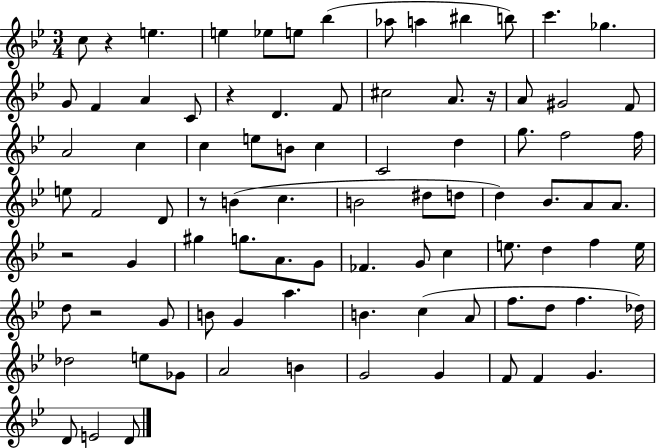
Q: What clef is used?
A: treble